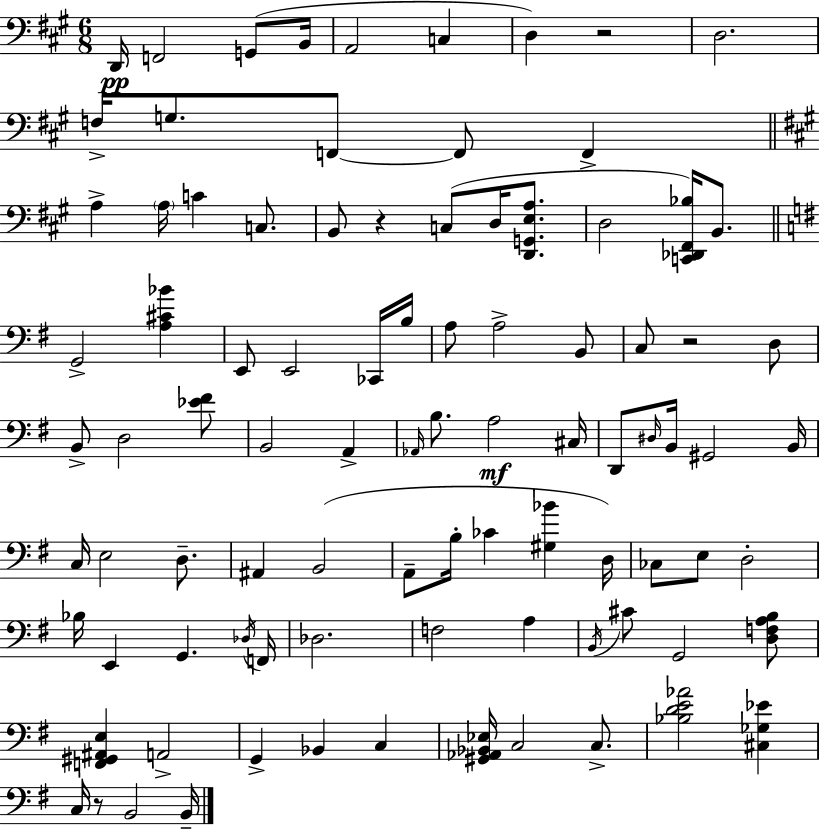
X:1
T:
M:6/8
L:1/8
K:A clef=bass
!pp!D,,/2 =F,,4 (=G,, B,,/2 | A,,4 =C,2 | D,2) z4 | D,6 |
!accent!=F,/2 =G,3/2 =F,,- =F,, !accent!=F,,2 ||
K:A clef=bass
!accent!A,2 A,/2 =C2 =C,3/2 | B,, z2 (=C, D,/2 [D,,=G,,E,A,]3/2 | D,4 [=C,,_D,,F,,_B,]/2) =B,,3/2 ||
K:Em clef=bass
!accent!G,,4 [A,^C_B]2 | E,, E,,4 _C,,/2 B,/2 | A, !accent!A,4 B,, | C, z4 D, |
!accent!B,, D,4 [_EF] | B,,4 !accent!A,,2 | {_A,,/2} B,3/2 !mf!=A,4 ^C,/2 | D,, {^D,/2} B,,/2 ^G,,4 B,,/2 |
C,/2 E,4 !tenuto!D,3/2 | ^A,,2 (B,,4 | !tenuto!A,, .B,/2 _C2 [^G,_B]2 D,/2) | _C, E, .D,4 |
_B,/2 E,,2 G,,3 {/_D,/2} =F,,/2 | _D,6 | =F,4 A,2 | {/B,,/2} ^C G,,4 [D,=F,A,B,] |
[=F,,^G,,^A,,E,]2 !accent!=A,,4 | !accent!G,,2 _B,,2 C,2 | [^G,,_A,,_B,,_E,]/2 C,4 !accent!C,3/2 | [_B,DE_A]4 [^C,_G,_E]2 |
C,/2 z B,,4 !tenuto!B,,/2 |]